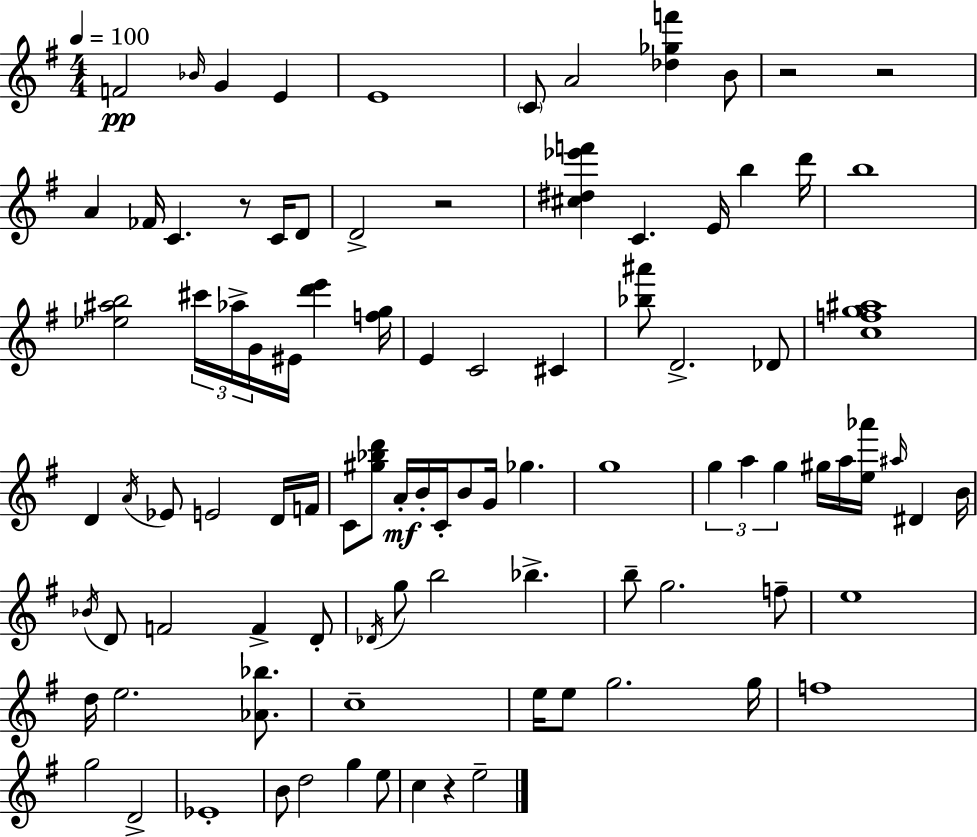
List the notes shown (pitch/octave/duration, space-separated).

F4/h {Bb4/s} G4/q E4/q E4/w C4/e A4/h [Db5,Gb5,F6]/q B4/e R/h R/h A4/q Fb4/s C4/q. R/e C4/s D4/e D4/h R/h [C#5,D#5,Eb6,F6]/q C4/q. E4/s B5/q D6/s B5/w [Eb5,A#5,B5]/h 3(C#6/s Ab5/s G4/s) E#4/s [D6,E6]/q [F5,G5]/s E4/q C4/h C#4/q [Bb5,A#6]/e D4/h. Db4/e [C5,F5,G5,A#5]/w D4/q {A4/s} Eb4/e E4/h D4/s F4/s C4/e [G#5,Bb5,D6]/e A4/s B4/s C4/s B4/e G4/s Gb5/q. G5/w 3(G5/q A5/q G5/q) G#5/s A5/s [E5,Ab6]/s {A#5/s} D#4/q B4/s {Bb4/s} D4/e F4/h F4/q D4/e {Db4/s} G5/e B5/h Bb5/q. B5/e G5/h. F5/e E5/w D5/s E5/h. [Ab4,Bb5]/e. C5/w E5/s E5/e G5/h. G5/s F5/w G5/h D4/h Eb4/w B4/e D5/h G5/q E5/e C5/q R/q E5/h